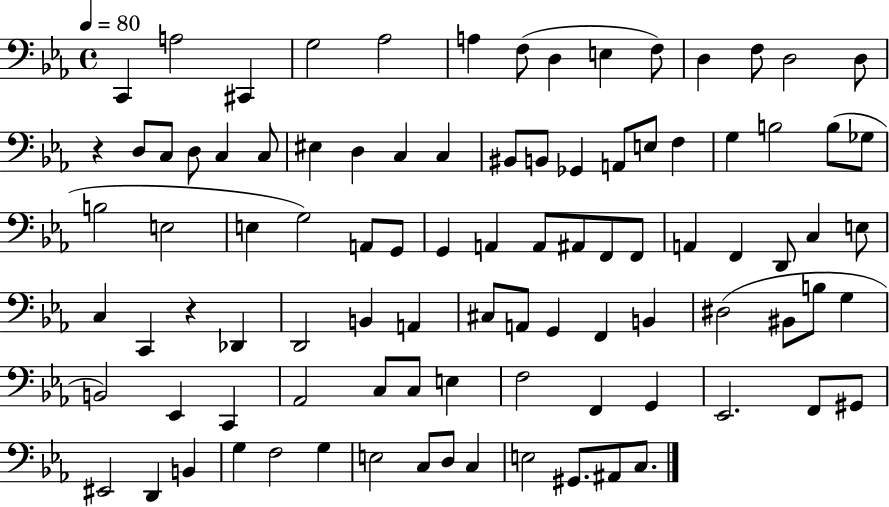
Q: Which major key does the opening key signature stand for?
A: Eb major